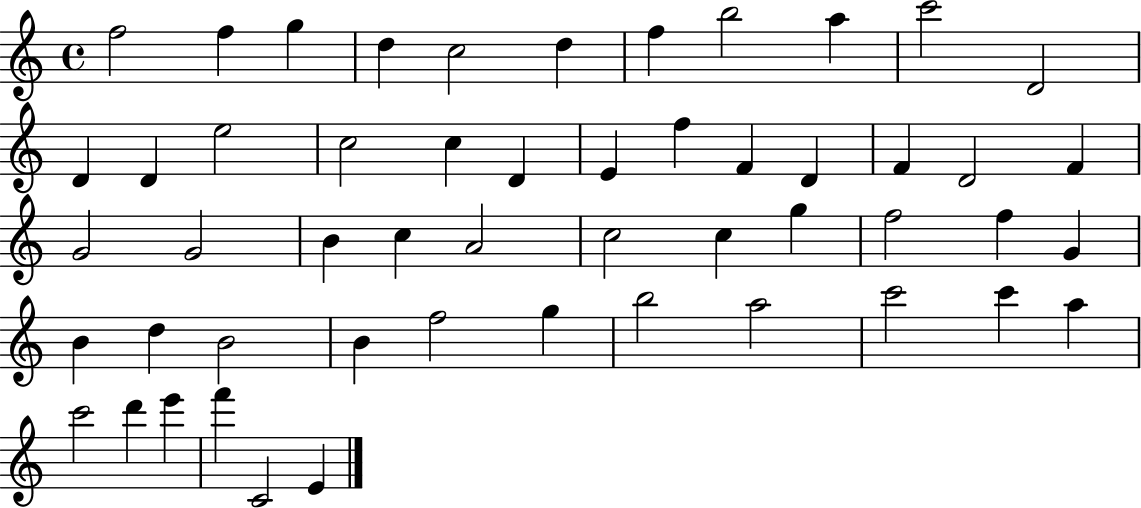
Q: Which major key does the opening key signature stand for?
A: C major